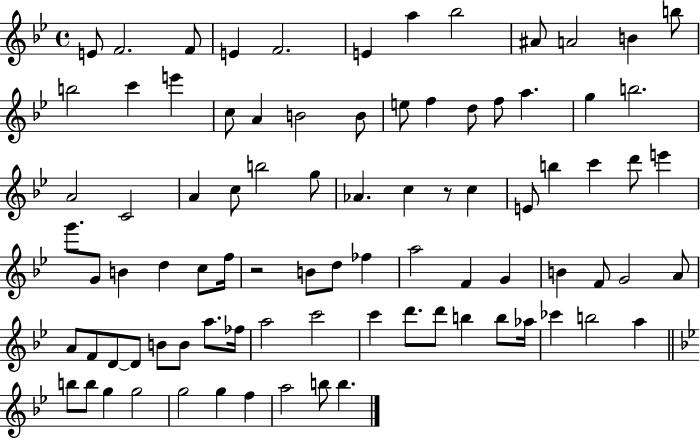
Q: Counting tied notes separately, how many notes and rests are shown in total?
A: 87